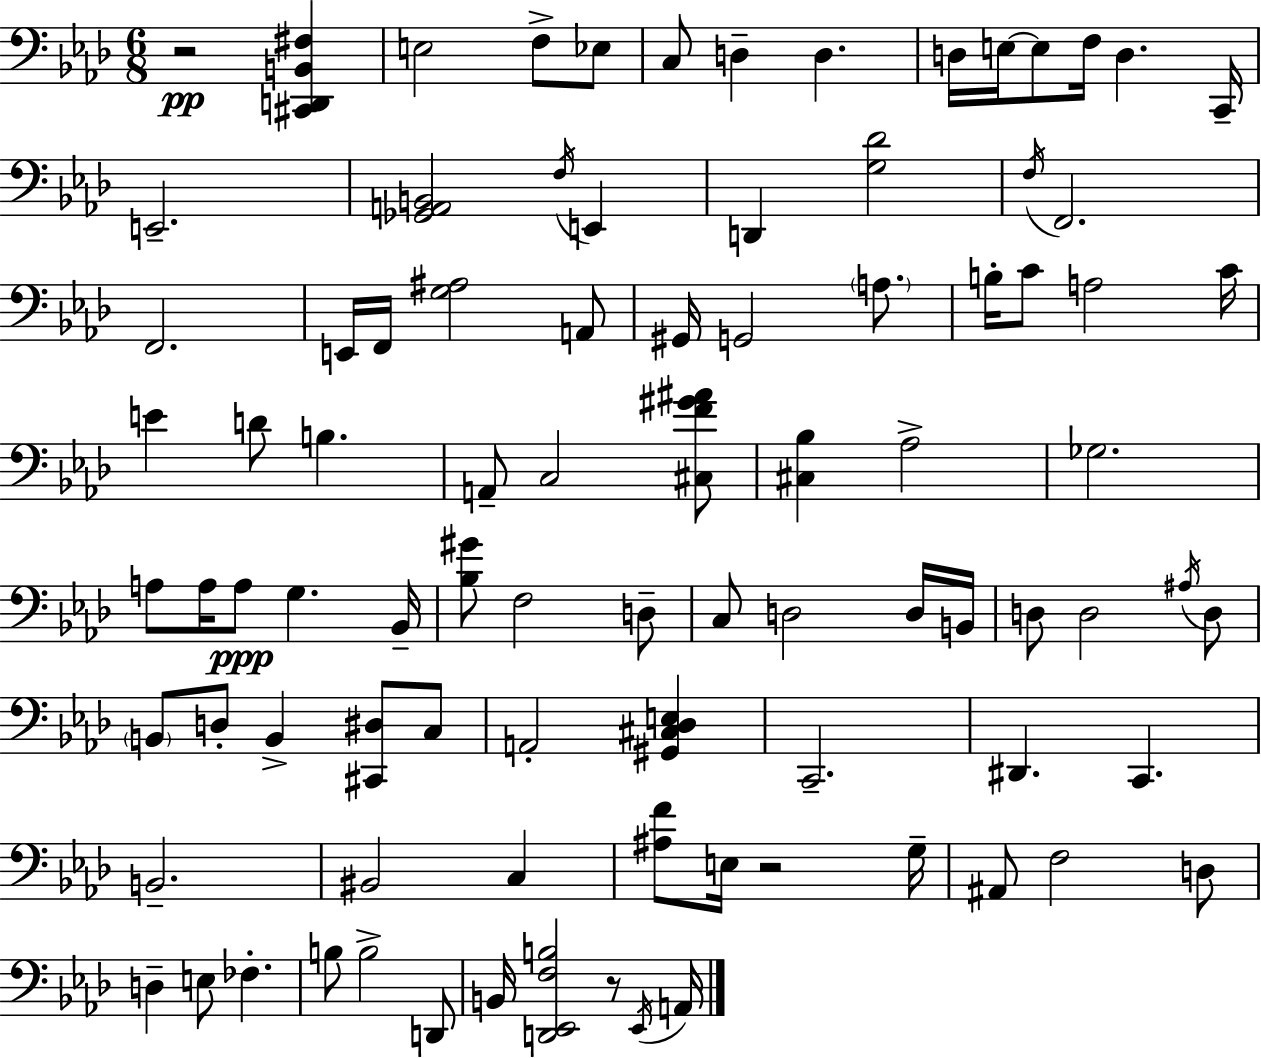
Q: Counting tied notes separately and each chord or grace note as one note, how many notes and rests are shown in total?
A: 90